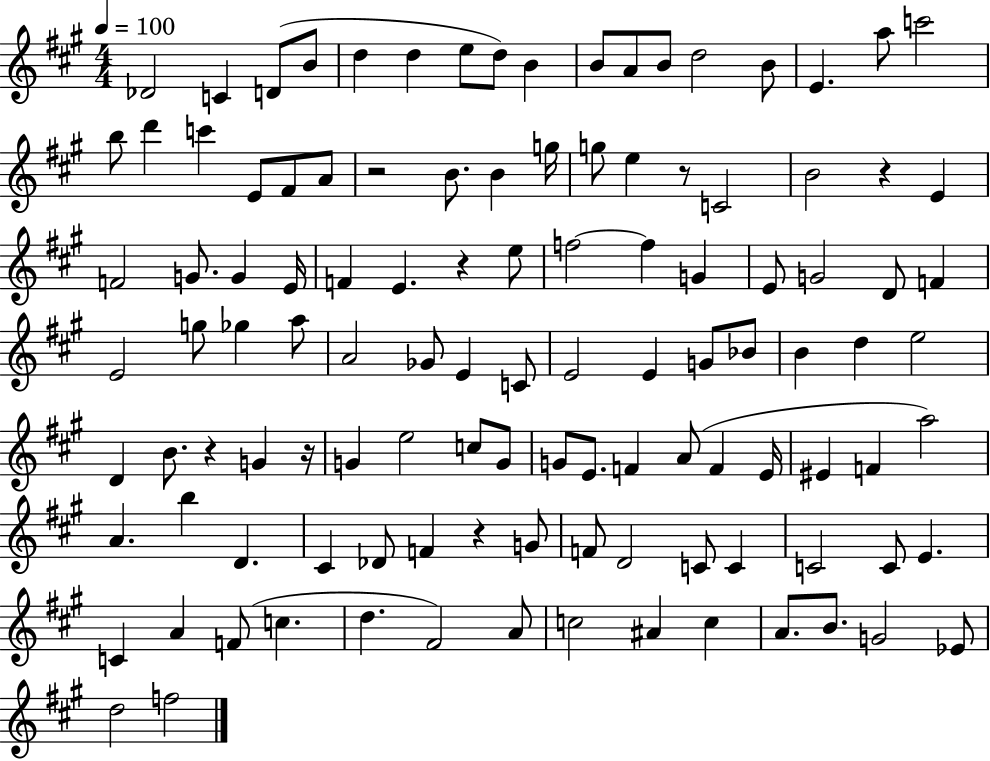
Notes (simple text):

Db4/h C4/q D4/e B4/e D5/q D5/q E5/e D5/e B4/q B4/e A4/e B4/e D5/h B4/e E4/q. A5/e C6/h B5/e D6/q C6/q E4/e F#4/e A4/e R/h B4/e. B4/q G5/s G5/e E5/q R/e C4/h B4/h R/q E4/q F4/h G4/e. G4/q E4/s F4/q E4/q. R/q E5/e F5/h F5/q G4/q E4/e G4/h D4/e F4/q E4/h G5/e Gb5/q A5/e A4/h Gb4/e E4/q C4/e E4/h E4/q G4/e Bb4/e B4/q D5/q E5/h D4/q B4/e. R/q G4/q R/s G4/q E5/h C5/e G4/e G4/e E4/e. F4/q A4/e F4/q E4/s E#4/q F4/q A5/h A4/q. B5/q D4/q. C#4/q Db4/e F4/q R/q G4/e F4/e D4/h C4/e C4/q C4/h C4/e E4/q. C4/q A4/q F4/e C5/q. D5/q. F#4/h A4/e C5/h A#4/q C5/q A4/e. B4/e. G4/h Eb4/e D5/h F5/h